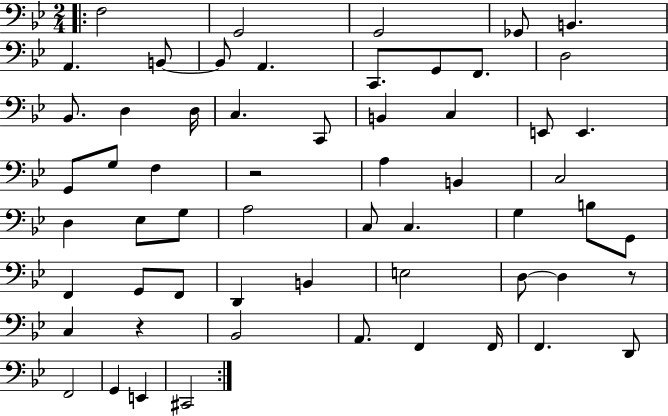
{
  \clef bass
  \numericTimeSignature
  \time 2/4
  \key bes \major
  \repeat volta 2 { \bar ".|:" f2 | g,2 | g,2 | ges,8 b,4. | \break a,4. b,8~ | b,8 a,4. | c,8. g,8 f,8. | d2 | \break bes,8. d4 d16 | c4. c,8 | b,4 c4 | e,8 e,4. | \break g,8 g8 f4 | r2 | a4 b,4 | c2 | \break d4 ees8 g8 | a2 | c8 c4. | g4 b8 g,8 | \break f,4 g,8 f,8 | d,4 b,4 | e2 | d8~ d4 r8 | \break c4 r4 | bes,2 | a,8. f,4 f,16 | f,4. d,8 | \break f,2 | g,4 e,4 | cis,2 | }
}